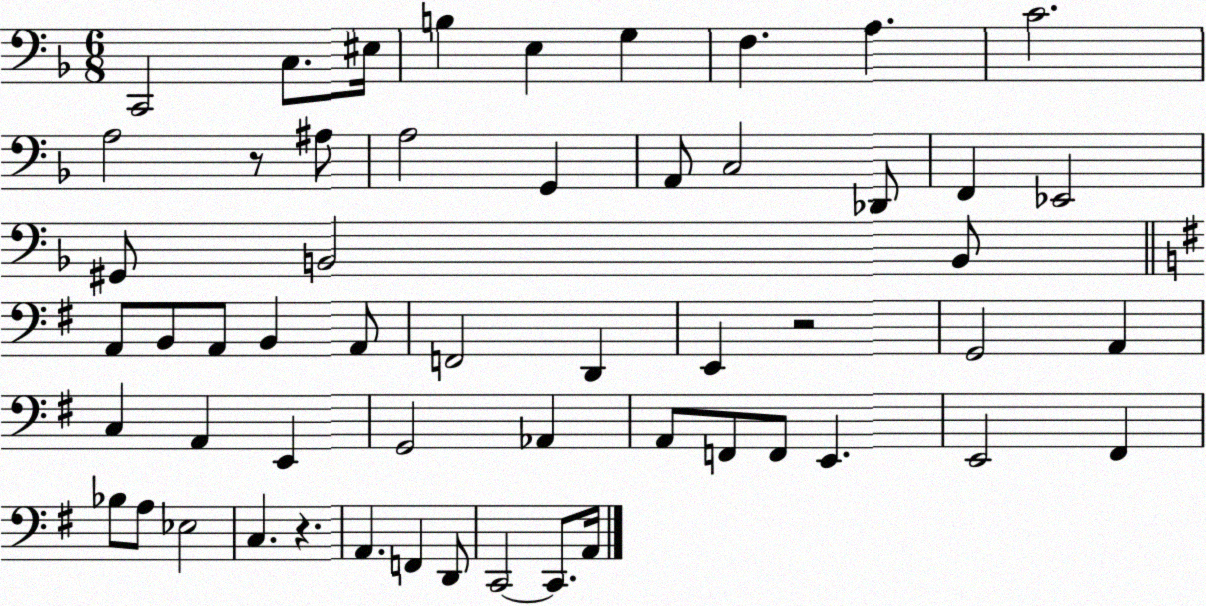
X:1
T:
M:6/8
L:1/8
K:F clef=bass
C,,4 C,3/2 ^E,/2 | =B,2 E,2 G,2 | F,3 A,3 | C6 |
A,4 z ^A, | A,4 G,,2 | A,, C,4 _D,, | F,,2 _E,,4 |
^G,, =B,,4 =B,, ||
K:G clef=bass
A,, B,, A,, B,,2 A,, | =F,,4 D,,2 | E,,2 z4 | G,,4 A,,2 |
C,2 A,,2 E,,2 | G,,4 _A,,2 | A,, =F,, =F,, E,,3 | E,,4 F,,2 |
_B, A, _E,4 | C,3 z3 | A,,3 =F,,2 D,, | C,,4- C,,3/2 A,,/2 |]